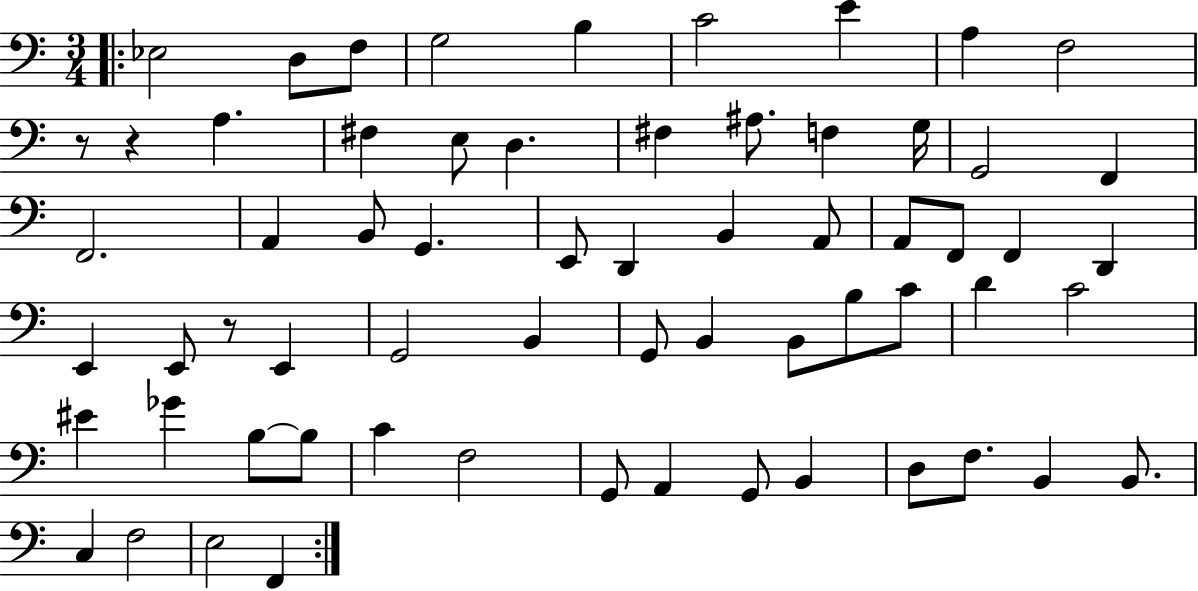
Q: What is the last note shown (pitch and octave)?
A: F2